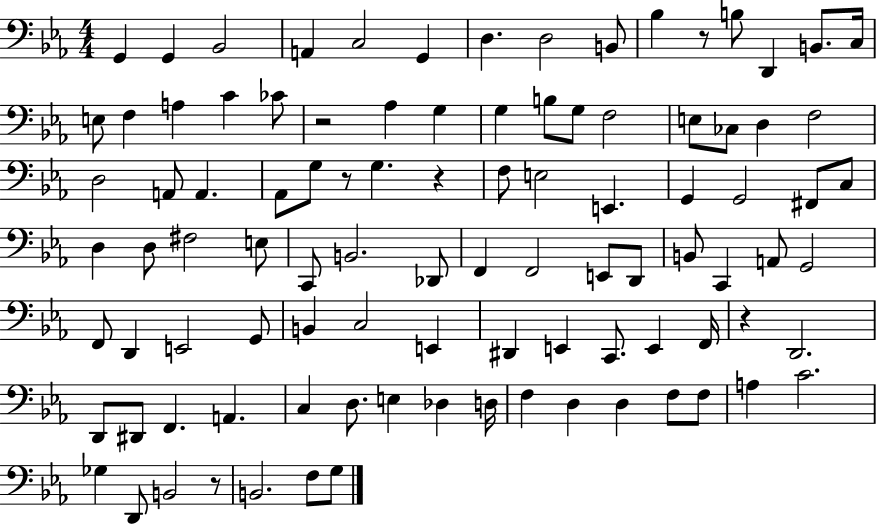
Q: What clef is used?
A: bass